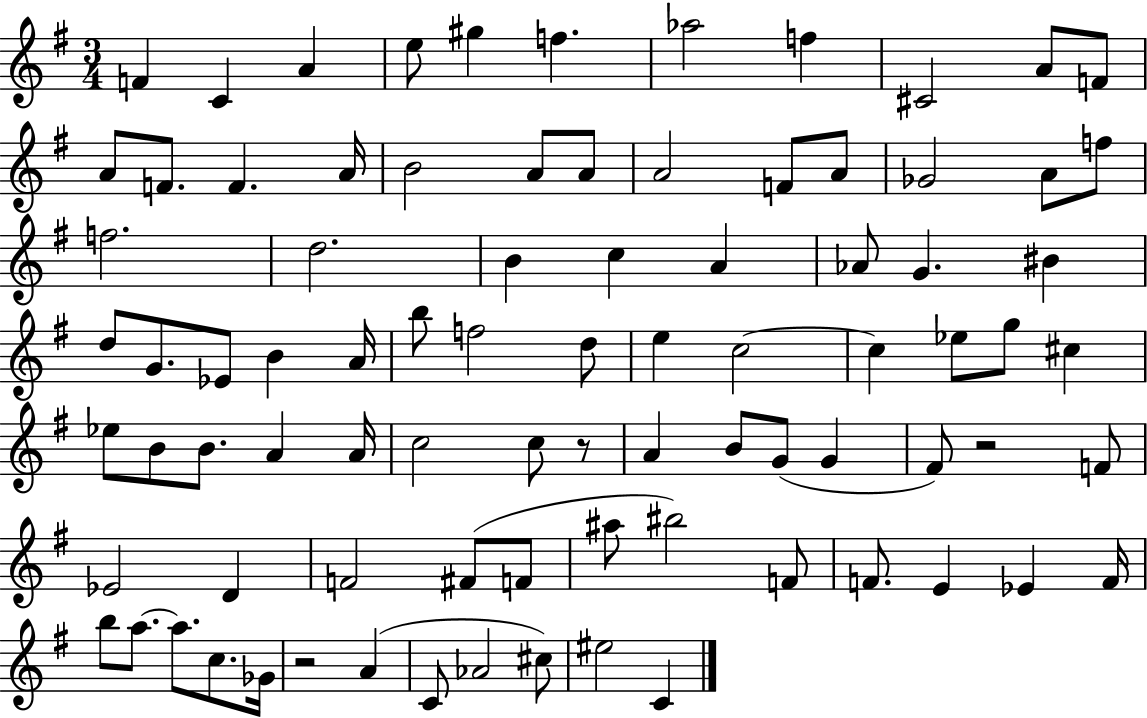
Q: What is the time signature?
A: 3/4